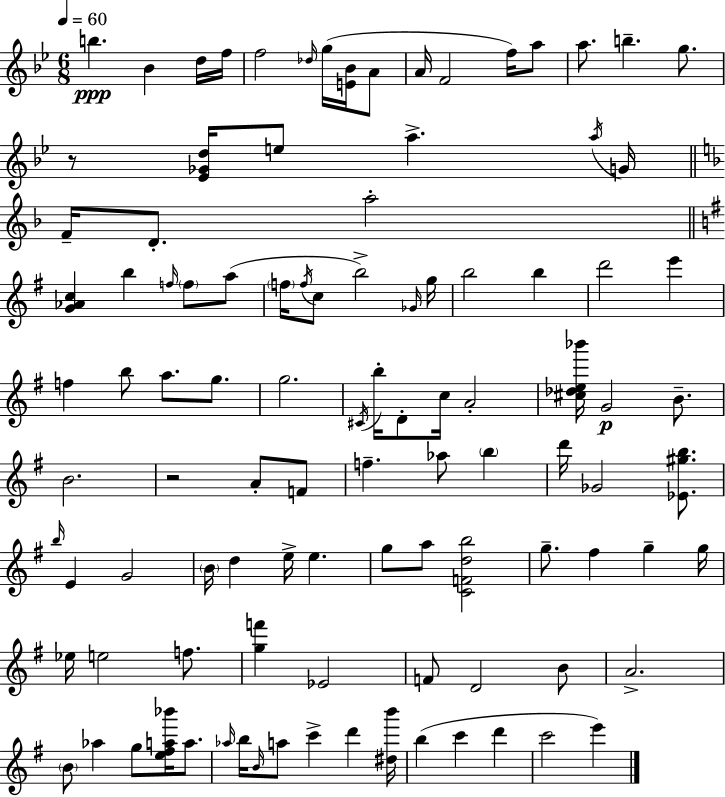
{
  \clef treble
  \numericTimeSignature
  \time 6/8
  \key bes \major
  \tempo 4 = 60
  b''4.\ppp bes'4 d''16 f''16 | f''2 \grace { des''16 } g''16( <e' bes'>16 a'8 | a'16 f'2 f''16) a''8 | a''8. b''4.-- g''8. | \break r8 <ees' ges' d''>16 e''8 a''4.-> \acciaccatura { a''16 } g'16 | \bar "||" \break \key d \minor f'16-- d'8.-. a''2-. | \bar "||" \break \key e \minor <g' aes' c''>4 b''4 \grace { f''16 } \parenthesize f''8 a''8( | \parenthesize f''16 \acciaccatura { f''16 } c''8 b''2->) \grace { ges'16 } g''16 | b''2 b''4 | d'''2 e'''4 | \break f''4 b''8 a''8. g''8. | g''2. | \acciaccatura { cis'16 } b''16-. d'8-. c''16 a'2-. | <cis'' des'' e'' bes'''>16 g'2\p b'8.-- | \break b'2. | r2 a'8-. f'8 | f''4.-- aes''8 \parenthesize b''4 | d'''16 ges'2 <ees' gis'' b''>8. | \break \grace { b''16 } e'4 g'2 | \parenthesize b'16 d''4 e''16-> e''4. | g''8 a''8 <c' f' d'' b''>2 | g''8.-- fis''4 g''4-- g''16 | \break ees''16 e''2 f''8. | <g'' f'''>4 ees'2 | f'8 d'2 b'8 | a'2.-> | \break \parenthesize b'8 aes''4 g''8 <e'' fis'' a'' bes'''>16 a''8. | \grace { aes''16 } b''16 \grace { b'16 } a''8 c'''4-> d'''4 <dis'' b'''>16 | b''4( c'''4 d'''4 | c'''2 e'''4) | \break \bar "|."
}